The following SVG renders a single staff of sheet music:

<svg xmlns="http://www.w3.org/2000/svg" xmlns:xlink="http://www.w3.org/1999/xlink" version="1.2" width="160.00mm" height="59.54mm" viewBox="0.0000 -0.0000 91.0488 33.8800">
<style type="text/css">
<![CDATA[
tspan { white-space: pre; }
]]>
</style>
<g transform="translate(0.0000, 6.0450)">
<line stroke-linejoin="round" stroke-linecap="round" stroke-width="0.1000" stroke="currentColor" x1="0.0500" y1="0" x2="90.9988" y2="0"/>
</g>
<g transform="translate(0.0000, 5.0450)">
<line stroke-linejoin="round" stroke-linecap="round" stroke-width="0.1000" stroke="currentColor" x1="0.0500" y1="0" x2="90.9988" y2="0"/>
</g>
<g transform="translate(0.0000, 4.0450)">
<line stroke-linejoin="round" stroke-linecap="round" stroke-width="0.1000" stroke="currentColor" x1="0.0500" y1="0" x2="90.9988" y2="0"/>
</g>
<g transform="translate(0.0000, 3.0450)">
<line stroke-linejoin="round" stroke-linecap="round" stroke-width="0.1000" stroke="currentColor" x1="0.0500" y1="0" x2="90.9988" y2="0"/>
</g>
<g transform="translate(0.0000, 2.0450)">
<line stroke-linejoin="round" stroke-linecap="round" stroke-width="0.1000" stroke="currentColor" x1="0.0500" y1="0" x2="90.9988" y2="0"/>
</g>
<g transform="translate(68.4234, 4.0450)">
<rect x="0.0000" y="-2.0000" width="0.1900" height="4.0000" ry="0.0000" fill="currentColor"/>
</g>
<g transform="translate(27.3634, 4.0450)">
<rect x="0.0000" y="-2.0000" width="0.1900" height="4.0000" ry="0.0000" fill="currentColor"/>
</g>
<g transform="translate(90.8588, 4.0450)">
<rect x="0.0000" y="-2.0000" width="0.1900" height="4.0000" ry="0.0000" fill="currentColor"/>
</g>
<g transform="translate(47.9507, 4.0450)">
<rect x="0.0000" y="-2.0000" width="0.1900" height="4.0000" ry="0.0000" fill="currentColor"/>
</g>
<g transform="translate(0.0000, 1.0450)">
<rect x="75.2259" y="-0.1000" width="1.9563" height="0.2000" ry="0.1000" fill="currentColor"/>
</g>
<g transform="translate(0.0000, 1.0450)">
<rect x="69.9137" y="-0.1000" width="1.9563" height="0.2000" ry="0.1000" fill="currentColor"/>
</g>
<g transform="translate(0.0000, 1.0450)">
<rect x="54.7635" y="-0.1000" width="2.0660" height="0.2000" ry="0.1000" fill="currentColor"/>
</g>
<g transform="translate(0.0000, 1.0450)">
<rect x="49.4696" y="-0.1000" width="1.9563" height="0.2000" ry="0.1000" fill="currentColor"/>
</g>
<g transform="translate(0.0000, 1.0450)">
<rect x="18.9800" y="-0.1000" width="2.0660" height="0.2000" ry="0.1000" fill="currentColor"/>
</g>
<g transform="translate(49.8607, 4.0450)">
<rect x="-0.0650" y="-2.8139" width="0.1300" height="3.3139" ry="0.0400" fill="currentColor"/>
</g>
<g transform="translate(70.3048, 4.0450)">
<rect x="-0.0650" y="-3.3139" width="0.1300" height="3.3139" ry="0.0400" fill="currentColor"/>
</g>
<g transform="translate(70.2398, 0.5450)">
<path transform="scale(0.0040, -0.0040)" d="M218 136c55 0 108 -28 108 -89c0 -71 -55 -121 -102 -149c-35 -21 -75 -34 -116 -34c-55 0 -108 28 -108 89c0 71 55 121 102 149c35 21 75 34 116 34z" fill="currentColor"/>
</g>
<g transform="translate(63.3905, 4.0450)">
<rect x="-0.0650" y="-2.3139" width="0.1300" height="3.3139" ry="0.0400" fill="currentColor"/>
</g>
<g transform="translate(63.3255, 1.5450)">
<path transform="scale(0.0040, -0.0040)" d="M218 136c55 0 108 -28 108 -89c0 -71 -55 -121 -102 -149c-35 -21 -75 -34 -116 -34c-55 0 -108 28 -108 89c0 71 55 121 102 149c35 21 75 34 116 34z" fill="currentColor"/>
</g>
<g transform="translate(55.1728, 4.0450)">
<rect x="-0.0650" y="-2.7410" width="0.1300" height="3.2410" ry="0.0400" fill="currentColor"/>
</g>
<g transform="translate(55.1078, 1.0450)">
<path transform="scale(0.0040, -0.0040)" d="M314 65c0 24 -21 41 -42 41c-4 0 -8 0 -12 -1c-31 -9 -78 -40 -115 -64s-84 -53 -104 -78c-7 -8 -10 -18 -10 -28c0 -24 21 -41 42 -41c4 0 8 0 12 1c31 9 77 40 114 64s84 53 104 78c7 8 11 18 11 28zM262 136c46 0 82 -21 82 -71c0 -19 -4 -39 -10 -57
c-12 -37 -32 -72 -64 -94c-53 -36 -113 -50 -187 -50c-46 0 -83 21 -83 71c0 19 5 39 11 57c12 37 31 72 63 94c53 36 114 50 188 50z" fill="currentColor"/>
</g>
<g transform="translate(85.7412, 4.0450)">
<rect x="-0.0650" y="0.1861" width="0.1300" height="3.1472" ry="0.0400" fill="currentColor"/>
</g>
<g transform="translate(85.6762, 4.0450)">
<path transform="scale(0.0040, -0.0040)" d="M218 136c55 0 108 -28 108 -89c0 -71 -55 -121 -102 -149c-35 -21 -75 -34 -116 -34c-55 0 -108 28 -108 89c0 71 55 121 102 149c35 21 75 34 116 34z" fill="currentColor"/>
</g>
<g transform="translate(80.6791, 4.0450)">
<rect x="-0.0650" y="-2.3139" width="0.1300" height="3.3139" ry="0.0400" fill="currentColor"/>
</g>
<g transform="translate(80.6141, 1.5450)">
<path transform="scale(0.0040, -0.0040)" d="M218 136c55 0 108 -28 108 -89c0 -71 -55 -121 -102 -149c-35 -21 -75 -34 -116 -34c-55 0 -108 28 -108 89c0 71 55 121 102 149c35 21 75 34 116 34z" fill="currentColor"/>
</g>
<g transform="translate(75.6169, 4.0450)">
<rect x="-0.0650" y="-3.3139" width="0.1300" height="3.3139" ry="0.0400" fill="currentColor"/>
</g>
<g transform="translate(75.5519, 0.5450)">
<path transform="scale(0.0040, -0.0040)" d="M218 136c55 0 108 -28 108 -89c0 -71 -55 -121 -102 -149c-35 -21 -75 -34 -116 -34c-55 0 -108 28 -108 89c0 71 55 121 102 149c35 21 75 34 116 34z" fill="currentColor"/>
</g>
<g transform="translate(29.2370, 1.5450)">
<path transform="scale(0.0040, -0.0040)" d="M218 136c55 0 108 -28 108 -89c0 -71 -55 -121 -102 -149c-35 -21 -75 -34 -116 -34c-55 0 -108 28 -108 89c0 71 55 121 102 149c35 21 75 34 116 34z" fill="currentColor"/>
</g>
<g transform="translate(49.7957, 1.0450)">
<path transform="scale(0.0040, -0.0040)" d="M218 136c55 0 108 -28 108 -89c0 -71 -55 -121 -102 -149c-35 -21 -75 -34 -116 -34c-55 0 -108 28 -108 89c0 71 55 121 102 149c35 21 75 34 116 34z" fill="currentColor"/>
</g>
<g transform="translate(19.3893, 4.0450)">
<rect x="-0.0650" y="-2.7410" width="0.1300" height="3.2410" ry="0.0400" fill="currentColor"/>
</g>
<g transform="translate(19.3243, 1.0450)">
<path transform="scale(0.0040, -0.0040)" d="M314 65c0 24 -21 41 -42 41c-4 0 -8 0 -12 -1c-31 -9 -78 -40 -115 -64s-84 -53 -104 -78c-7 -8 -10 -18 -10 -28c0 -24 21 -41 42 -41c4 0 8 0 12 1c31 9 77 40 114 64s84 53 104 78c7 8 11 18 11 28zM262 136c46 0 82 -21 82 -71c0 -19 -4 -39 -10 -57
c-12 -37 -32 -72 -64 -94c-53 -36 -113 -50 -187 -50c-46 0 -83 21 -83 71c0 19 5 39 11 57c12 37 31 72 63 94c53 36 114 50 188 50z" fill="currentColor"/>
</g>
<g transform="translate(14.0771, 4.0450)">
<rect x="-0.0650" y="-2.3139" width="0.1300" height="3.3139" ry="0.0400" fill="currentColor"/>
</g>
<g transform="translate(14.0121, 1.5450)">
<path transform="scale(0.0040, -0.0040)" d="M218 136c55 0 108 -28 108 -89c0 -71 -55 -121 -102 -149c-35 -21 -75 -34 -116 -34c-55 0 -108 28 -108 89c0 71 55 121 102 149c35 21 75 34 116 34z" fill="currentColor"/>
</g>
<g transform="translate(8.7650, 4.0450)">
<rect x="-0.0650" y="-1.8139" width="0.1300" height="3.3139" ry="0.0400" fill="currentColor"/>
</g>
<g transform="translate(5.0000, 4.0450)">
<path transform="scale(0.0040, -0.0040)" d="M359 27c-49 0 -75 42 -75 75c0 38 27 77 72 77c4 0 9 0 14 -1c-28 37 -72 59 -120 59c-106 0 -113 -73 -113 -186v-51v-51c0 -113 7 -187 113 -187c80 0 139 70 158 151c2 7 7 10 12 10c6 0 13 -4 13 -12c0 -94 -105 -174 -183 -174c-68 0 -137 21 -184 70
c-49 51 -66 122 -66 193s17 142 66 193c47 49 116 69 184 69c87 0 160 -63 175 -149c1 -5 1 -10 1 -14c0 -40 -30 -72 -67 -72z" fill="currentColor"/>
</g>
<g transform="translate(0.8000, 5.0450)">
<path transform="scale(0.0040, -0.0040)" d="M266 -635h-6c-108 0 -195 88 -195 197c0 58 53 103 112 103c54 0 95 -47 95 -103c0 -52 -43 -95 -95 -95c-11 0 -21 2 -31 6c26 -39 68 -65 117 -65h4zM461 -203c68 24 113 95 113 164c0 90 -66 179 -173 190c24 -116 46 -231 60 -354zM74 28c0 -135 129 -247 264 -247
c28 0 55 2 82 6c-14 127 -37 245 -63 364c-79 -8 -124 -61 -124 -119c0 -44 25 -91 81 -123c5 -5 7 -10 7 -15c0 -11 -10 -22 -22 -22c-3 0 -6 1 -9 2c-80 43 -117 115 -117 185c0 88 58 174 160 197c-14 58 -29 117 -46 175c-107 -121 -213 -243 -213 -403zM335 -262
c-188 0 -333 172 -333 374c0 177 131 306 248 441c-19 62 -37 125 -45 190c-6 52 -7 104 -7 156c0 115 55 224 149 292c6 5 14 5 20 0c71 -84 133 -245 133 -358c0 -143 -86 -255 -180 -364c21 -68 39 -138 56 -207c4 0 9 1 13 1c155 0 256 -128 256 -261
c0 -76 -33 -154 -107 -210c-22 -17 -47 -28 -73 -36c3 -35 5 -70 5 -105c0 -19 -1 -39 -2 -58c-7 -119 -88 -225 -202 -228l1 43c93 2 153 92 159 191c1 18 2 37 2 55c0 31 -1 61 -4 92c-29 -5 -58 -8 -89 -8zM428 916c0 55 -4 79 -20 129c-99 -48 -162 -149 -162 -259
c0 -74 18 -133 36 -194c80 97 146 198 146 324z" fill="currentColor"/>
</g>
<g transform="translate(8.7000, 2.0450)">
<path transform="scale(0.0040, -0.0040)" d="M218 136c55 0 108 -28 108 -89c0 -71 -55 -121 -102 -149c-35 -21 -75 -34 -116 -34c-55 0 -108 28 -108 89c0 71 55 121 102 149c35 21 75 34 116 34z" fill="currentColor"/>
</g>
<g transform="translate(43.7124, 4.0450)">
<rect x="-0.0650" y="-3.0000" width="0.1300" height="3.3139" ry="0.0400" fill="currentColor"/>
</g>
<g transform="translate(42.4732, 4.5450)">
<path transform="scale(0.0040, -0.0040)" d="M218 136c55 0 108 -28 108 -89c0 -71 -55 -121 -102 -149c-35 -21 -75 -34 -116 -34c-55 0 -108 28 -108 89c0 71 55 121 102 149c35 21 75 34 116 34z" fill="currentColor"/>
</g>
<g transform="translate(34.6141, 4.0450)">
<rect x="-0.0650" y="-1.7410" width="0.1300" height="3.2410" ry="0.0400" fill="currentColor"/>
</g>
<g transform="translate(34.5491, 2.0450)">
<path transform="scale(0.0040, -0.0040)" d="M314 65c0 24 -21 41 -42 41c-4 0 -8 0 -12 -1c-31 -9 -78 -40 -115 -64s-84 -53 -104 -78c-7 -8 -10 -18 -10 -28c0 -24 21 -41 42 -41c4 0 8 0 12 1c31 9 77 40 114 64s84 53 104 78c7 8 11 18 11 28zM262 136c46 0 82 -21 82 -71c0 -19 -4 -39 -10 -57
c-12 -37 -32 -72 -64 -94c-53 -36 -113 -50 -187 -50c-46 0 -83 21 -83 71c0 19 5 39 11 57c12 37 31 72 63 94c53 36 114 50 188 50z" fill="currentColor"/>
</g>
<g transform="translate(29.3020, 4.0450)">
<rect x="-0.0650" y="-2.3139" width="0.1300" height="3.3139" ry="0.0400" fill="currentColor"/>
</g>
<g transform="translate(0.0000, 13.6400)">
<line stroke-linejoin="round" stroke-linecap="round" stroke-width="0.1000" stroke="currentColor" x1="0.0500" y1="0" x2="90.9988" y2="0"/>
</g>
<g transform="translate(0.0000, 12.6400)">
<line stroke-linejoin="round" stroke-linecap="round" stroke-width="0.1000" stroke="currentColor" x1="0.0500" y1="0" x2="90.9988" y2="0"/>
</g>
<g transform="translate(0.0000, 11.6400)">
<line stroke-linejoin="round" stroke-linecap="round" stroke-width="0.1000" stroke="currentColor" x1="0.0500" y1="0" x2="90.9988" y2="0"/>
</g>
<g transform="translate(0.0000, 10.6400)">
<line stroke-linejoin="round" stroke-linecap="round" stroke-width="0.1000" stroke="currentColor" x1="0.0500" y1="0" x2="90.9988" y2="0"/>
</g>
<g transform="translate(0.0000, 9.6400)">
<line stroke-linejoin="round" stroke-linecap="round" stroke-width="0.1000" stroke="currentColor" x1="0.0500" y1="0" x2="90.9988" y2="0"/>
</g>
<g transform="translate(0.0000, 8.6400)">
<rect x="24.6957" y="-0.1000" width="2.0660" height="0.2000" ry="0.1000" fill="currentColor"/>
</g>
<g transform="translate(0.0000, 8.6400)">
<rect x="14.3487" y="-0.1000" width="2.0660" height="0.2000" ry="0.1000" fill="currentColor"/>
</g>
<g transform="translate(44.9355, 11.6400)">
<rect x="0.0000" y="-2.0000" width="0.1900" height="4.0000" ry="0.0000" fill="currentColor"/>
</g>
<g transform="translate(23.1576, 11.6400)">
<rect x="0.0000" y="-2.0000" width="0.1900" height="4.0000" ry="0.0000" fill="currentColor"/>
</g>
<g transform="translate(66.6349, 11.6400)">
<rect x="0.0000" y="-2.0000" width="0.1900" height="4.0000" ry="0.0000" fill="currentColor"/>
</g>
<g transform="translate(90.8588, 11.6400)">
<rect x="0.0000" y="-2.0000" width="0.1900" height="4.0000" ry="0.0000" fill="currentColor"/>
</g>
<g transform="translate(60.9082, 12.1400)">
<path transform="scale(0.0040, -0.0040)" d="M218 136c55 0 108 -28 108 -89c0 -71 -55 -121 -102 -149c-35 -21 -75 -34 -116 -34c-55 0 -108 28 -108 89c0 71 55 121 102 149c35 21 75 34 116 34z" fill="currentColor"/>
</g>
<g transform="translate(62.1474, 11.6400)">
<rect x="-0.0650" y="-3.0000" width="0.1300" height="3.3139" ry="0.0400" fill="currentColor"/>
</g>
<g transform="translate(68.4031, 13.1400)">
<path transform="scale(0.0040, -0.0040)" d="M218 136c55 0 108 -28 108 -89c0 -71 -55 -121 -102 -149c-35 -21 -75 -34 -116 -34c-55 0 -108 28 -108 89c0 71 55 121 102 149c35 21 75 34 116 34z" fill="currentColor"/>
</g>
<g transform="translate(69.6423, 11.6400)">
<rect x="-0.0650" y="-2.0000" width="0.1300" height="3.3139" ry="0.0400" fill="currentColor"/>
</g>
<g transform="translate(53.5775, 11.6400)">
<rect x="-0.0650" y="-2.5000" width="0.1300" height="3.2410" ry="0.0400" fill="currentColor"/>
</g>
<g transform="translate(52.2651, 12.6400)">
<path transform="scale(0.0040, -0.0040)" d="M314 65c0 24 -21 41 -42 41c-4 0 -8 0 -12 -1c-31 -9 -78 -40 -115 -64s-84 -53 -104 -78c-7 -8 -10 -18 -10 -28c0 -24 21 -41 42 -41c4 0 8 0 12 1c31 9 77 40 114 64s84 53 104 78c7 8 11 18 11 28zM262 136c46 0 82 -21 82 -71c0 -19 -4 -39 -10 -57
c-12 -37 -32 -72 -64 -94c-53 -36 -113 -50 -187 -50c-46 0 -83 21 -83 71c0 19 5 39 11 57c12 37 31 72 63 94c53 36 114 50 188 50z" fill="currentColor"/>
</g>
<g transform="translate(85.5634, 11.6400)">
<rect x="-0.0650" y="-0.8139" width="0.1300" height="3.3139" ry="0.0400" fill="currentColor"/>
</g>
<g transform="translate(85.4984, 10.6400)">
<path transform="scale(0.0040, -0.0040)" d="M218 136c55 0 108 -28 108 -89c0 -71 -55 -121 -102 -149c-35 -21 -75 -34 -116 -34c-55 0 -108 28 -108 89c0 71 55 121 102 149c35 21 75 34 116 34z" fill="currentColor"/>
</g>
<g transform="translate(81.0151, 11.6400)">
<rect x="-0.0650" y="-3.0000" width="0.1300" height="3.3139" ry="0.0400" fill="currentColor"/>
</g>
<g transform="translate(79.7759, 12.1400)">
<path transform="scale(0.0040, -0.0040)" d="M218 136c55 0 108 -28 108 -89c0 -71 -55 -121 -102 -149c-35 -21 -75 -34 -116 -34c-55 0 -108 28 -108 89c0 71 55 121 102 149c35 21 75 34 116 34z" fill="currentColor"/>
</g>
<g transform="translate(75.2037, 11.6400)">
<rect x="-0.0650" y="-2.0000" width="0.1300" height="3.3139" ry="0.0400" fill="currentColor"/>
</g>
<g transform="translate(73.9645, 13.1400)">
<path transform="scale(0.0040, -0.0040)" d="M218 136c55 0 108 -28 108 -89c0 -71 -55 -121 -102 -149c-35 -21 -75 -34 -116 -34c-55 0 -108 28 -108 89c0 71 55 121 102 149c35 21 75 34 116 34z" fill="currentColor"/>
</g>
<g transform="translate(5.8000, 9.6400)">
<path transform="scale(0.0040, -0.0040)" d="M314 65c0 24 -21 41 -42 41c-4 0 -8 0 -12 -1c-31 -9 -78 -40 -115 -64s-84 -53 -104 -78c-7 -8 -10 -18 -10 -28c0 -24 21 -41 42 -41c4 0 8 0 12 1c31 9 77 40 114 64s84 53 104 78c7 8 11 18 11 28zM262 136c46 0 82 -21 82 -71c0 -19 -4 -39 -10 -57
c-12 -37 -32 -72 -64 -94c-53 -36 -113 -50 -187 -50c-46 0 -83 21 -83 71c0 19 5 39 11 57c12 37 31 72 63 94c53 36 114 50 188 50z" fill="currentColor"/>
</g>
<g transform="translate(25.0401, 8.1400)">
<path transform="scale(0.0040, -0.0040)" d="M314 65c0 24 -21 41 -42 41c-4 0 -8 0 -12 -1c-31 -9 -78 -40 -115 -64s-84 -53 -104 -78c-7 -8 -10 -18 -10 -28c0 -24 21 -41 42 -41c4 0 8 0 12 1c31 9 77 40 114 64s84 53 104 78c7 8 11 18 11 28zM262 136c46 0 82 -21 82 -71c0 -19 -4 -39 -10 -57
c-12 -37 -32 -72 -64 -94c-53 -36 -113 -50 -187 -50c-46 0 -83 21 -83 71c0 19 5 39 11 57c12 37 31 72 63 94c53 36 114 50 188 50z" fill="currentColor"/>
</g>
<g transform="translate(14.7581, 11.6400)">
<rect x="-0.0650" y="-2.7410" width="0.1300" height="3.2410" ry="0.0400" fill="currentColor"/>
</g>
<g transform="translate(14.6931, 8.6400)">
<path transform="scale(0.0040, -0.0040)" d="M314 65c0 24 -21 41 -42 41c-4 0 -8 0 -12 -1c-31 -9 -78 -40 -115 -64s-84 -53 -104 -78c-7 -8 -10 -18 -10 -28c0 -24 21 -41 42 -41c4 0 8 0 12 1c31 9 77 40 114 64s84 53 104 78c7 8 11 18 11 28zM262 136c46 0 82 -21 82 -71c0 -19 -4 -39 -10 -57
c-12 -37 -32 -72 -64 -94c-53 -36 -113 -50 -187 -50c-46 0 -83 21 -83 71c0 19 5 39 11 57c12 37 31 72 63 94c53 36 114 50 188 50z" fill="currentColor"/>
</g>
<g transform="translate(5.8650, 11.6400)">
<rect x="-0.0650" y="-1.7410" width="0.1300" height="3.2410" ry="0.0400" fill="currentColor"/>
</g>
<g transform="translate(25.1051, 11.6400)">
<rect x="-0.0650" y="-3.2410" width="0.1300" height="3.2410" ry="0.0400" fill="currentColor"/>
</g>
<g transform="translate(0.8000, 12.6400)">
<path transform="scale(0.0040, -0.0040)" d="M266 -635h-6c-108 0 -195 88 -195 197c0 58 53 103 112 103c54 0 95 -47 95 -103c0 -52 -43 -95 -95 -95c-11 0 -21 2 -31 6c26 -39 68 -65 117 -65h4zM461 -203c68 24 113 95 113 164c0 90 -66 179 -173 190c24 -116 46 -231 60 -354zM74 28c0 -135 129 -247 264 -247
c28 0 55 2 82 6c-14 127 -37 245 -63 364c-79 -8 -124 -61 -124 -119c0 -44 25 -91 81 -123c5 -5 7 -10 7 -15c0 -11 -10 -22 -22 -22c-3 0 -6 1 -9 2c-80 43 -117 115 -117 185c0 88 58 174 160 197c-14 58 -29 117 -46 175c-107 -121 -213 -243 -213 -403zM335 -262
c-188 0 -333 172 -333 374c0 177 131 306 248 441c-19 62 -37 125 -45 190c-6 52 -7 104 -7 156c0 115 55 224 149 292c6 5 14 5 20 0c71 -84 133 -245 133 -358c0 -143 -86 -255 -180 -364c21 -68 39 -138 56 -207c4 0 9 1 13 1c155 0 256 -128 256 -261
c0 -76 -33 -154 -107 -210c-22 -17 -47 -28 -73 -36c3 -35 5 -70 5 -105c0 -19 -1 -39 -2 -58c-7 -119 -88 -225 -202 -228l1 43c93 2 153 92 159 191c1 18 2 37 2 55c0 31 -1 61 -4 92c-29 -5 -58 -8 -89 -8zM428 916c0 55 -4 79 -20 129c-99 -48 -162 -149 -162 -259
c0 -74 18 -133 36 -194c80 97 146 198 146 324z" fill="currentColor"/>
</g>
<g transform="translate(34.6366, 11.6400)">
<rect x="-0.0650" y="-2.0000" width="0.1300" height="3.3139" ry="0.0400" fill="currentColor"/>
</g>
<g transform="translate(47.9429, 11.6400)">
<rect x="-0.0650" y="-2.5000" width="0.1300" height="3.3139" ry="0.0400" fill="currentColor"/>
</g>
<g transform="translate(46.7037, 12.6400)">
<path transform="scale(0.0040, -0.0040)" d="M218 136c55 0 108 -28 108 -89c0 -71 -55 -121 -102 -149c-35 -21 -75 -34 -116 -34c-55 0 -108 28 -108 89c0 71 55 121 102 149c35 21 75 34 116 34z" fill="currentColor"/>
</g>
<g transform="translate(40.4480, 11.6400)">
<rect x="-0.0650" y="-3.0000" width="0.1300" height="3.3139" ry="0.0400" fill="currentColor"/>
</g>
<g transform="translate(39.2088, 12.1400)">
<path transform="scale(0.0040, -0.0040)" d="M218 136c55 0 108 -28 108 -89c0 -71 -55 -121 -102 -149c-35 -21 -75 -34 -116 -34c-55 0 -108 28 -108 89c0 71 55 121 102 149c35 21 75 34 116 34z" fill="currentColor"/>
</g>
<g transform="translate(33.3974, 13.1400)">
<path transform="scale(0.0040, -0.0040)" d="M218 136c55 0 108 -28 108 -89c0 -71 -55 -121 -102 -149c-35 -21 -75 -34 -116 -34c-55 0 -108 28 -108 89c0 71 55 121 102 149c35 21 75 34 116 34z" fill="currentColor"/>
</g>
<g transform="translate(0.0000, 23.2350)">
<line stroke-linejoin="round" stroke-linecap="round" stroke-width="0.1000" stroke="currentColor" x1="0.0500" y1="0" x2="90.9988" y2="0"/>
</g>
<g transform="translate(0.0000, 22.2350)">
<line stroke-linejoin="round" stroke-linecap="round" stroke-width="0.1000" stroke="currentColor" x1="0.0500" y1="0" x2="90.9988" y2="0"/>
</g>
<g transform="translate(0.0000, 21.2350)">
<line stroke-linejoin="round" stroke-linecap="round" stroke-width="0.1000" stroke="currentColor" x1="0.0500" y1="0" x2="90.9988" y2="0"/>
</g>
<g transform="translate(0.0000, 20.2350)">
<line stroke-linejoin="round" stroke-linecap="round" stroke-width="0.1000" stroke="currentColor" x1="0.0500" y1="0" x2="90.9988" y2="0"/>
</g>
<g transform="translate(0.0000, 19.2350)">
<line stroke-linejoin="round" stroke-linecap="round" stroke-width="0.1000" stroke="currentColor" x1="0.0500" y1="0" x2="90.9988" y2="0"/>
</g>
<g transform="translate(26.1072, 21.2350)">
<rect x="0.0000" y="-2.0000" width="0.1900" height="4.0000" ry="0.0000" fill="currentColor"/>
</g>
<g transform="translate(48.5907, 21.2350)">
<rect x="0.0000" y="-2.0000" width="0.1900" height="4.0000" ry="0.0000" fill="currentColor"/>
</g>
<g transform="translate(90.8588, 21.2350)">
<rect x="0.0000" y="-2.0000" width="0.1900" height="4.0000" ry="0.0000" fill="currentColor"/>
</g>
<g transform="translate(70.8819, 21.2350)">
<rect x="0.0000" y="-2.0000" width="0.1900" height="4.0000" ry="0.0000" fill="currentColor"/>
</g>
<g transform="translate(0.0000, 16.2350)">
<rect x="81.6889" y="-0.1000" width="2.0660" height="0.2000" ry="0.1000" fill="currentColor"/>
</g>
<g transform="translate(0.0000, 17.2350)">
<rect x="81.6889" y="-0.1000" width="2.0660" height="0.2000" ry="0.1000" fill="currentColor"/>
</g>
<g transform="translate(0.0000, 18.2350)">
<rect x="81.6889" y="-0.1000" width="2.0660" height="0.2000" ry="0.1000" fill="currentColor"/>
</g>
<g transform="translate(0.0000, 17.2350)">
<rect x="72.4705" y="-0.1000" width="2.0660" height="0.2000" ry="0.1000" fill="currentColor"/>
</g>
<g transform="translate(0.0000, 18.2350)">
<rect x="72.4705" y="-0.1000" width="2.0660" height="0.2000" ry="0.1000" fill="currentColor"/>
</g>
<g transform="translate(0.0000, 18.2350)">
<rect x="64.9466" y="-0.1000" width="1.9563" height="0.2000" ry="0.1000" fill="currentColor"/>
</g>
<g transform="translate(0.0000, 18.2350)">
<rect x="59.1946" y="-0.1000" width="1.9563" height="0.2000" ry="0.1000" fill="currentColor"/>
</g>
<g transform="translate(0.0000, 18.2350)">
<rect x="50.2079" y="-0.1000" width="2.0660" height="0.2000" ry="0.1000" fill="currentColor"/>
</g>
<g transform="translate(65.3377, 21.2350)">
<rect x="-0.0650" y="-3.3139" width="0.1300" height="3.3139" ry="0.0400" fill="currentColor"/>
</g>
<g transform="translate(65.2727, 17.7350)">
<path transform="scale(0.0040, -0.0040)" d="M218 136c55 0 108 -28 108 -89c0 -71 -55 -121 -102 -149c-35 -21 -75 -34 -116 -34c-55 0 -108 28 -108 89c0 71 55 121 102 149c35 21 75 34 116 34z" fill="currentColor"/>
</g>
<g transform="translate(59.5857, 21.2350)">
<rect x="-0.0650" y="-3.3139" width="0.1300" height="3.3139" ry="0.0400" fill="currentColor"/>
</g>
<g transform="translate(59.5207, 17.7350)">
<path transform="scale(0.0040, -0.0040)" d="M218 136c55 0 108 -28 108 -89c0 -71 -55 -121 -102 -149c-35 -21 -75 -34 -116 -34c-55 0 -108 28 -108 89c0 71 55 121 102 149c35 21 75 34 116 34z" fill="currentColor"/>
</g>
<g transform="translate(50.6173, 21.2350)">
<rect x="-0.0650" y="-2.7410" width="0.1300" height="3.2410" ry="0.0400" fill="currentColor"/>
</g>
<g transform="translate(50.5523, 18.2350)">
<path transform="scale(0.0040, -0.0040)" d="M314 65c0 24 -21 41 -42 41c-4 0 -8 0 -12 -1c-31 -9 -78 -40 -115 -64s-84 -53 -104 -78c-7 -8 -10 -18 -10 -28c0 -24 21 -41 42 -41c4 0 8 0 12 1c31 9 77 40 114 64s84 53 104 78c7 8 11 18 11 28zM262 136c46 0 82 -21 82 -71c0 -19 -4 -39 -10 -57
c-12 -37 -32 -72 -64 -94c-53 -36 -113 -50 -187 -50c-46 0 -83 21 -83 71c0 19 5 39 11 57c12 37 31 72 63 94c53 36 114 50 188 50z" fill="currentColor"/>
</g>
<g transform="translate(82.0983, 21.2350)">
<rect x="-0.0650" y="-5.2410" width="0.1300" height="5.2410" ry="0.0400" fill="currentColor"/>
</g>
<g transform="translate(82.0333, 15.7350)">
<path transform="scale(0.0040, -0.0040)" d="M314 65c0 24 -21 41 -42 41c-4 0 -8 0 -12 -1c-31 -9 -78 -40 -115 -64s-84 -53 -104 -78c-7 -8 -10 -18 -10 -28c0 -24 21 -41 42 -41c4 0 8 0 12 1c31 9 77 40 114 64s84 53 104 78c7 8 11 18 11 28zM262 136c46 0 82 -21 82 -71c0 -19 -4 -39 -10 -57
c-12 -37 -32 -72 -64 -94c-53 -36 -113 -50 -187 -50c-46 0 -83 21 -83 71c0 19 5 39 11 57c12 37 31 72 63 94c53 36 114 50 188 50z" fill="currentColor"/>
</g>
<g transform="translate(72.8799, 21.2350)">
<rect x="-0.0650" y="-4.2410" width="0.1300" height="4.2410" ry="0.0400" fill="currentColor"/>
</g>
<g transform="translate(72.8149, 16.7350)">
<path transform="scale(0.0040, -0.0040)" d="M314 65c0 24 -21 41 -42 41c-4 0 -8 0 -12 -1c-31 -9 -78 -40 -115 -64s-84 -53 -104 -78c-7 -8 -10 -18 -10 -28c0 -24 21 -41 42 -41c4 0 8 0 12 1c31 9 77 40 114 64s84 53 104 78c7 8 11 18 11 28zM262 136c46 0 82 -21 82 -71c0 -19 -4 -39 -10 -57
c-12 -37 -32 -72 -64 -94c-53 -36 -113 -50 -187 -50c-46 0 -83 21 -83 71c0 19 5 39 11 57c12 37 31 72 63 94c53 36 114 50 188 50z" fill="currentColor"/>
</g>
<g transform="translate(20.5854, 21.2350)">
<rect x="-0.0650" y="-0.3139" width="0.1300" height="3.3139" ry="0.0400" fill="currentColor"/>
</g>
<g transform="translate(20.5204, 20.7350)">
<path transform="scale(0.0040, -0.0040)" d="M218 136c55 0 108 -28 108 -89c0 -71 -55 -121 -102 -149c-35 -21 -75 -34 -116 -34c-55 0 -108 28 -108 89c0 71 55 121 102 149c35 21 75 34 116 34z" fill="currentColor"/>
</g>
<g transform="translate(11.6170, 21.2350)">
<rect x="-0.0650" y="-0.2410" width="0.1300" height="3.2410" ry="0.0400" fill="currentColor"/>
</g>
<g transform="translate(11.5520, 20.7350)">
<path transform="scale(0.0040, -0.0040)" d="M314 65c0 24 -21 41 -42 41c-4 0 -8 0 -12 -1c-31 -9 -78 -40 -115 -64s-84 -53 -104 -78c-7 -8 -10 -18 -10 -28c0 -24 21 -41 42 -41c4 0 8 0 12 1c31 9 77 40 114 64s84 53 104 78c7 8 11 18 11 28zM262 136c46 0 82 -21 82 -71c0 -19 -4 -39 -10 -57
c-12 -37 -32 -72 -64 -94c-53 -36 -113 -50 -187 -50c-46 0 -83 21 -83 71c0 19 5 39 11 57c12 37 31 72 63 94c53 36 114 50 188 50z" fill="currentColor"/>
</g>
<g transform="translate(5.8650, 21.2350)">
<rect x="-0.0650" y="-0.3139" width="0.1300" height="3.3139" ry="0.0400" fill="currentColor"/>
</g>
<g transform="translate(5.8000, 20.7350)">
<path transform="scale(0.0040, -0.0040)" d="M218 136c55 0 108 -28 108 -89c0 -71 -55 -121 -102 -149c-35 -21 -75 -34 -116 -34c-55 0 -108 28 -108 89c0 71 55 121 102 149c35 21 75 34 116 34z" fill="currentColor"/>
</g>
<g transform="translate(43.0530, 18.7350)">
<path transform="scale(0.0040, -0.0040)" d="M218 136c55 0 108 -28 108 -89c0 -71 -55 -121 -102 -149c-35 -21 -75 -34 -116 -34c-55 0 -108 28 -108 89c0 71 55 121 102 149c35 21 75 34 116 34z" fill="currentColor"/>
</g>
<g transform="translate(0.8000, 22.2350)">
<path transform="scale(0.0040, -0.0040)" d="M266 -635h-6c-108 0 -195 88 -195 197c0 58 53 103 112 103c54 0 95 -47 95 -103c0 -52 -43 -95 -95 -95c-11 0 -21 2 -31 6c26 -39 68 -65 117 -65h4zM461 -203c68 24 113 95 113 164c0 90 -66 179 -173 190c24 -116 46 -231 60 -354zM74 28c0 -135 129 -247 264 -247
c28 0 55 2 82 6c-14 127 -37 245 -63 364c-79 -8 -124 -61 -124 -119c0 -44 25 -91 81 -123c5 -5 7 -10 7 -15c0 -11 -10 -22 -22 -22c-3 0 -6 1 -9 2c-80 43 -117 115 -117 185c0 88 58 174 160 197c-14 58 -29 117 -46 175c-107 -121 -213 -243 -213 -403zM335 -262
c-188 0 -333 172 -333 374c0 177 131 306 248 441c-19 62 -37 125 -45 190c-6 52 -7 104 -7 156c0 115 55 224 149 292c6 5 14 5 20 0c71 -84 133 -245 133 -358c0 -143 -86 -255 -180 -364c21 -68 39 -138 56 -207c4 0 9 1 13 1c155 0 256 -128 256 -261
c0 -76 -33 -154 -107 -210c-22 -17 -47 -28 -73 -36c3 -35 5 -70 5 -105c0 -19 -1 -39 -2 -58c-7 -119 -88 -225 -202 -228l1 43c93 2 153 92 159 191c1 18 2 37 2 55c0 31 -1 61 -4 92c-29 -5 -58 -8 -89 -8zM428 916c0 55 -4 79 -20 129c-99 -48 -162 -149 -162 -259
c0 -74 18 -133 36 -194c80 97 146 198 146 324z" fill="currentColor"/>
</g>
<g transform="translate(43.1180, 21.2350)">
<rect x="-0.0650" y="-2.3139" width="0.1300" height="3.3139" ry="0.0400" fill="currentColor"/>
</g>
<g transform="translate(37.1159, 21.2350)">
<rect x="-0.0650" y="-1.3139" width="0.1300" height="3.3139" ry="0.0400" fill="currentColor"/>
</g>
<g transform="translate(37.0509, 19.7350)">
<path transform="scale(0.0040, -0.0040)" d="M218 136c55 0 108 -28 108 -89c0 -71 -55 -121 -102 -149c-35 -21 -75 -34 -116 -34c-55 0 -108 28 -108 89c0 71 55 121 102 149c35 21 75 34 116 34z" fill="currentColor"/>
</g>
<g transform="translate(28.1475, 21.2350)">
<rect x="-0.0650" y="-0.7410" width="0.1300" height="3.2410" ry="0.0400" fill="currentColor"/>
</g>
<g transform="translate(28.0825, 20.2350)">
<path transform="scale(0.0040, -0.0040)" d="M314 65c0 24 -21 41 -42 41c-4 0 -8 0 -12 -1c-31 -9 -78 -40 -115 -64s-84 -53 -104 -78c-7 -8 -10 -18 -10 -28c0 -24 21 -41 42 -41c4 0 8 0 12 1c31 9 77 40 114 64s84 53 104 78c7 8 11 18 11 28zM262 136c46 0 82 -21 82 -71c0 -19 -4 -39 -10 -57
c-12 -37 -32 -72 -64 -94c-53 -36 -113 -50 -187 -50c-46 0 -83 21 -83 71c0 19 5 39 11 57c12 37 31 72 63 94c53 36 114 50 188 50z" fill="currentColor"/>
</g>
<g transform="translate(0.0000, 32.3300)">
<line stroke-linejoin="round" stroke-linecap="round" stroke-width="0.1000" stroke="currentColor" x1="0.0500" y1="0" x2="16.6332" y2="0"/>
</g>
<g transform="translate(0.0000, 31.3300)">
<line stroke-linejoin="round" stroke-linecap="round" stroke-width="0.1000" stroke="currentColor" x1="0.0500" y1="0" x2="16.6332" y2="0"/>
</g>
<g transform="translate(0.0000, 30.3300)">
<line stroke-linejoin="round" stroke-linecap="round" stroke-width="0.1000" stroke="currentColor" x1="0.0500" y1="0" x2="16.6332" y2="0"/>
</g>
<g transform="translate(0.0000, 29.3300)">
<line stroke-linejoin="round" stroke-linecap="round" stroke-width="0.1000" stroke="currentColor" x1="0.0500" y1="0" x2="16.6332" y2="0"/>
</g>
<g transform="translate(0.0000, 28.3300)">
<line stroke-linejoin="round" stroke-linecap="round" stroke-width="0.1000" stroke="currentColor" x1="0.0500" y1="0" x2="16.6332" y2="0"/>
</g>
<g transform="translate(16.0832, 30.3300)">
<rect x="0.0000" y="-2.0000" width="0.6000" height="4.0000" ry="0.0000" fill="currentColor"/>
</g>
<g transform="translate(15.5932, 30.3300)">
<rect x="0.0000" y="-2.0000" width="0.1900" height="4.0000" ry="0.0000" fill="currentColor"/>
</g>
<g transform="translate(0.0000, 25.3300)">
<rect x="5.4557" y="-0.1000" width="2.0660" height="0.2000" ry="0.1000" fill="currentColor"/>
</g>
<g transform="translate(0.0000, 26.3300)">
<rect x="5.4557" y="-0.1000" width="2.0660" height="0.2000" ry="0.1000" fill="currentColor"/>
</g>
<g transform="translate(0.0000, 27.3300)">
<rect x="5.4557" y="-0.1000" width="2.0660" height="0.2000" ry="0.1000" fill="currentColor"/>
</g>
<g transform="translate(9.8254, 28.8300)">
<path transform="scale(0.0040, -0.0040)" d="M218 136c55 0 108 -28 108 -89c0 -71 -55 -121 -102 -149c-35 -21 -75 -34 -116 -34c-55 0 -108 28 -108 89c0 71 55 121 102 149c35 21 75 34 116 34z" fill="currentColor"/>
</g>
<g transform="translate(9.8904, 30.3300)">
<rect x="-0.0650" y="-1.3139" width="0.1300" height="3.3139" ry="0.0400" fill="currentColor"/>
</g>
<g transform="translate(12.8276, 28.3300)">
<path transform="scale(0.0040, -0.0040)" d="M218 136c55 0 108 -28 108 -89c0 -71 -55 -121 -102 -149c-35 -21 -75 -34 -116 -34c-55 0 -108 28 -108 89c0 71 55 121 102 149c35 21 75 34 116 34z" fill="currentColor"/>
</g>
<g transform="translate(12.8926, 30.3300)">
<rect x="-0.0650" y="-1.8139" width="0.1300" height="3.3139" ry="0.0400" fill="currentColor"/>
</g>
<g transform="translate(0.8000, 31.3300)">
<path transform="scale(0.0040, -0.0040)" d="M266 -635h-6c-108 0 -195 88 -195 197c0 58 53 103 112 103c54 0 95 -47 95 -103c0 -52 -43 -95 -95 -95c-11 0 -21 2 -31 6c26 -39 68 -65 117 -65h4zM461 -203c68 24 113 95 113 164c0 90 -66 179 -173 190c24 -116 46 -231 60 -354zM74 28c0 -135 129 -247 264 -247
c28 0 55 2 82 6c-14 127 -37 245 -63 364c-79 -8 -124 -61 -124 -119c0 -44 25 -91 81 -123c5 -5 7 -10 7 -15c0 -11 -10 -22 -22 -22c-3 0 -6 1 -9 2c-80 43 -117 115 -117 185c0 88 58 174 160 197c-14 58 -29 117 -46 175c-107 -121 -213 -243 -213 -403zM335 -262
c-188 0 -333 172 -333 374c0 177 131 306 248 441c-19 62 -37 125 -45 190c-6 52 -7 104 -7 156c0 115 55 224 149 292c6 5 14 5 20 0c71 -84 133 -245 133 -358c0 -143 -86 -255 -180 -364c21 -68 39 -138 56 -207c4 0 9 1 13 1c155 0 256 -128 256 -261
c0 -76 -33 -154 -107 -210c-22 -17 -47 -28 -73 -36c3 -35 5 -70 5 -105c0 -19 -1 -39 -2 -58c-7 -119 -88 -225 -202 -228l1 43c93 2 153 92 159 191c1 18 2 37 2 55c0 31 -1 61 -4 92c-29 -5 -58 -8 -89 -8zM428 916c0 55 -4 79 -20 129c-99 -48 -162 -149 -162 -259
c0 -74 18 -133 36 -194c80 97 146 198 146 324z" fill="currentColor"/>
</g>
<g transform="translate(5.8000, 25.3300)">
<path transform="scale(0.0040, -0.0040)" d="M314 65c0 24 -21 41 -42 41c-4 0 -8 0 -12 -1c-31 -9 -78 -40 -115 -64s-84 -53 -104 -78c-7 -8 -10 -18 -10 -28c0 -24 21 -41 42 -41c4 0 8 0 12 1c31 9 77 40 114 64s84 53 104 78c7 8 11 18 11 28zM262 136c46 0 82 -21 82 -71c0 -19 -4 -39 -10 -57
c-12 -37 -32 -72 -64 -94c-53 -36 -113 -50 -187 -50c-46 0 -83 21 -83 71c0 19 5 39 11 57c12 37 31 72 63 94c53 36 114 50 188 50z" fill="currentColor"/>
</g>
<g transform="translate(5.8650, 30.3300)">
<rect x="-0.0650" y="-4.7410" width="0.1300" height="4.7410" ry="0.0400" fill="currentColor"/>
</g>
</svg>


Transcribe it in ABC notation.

X:1
T:
M:C
L:1/8
K:C
f2 g2 a4 | g2 f4 A2 | a2 a4 g2 | b2 b2 g2 B2 |
f4 a4 | b4 F2 A2 | G2 G4 A2 | F2 F2 A2 d2 |
c2 c4 c2 | d4 e2 g2 | a4 b2 b2 | d'4 f'4 |
e'4 e2 f2 |]